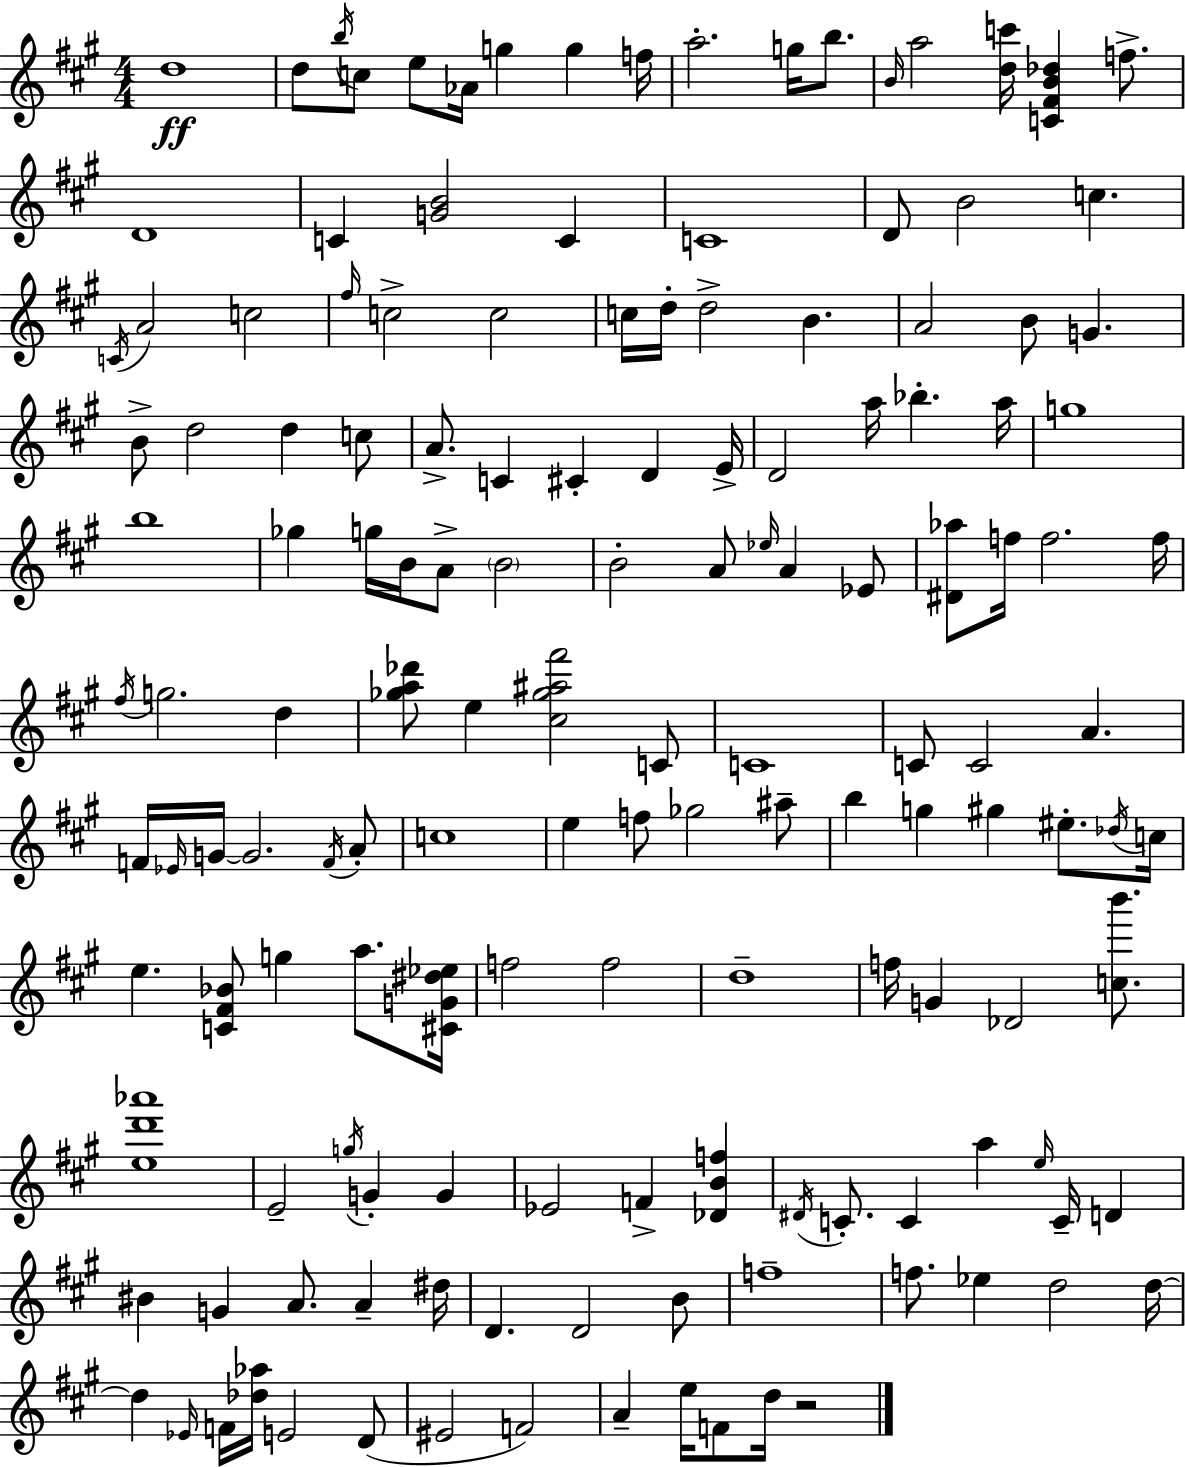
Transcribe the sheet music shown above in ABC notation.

X:1
T:
M:4/4
L:1/8
K:A
!ff!d8 | d {/b/2} =c e _A/2 =g2 =g2 =f/2 | .a6 =g/2 b3/2 | {B/2} a4 [d=c']/2 [=CFB_d]2 !accent!=f3/2 |
D8 | =C2 [=GB]4 =C2 | =C8 | D B4 =c3 |
{/=C/2} A4 =c4 | {f/2} !accent!=c4 =c4 | =c/2 .d/2 !accent!d4 B3 | A4 B =G3 |
!accent!B d4 d2 =c | !accent!A3/2 =C2 .^C2 D2 !accent!E/2 | D4 a/2 ._b3 a/2 | =g8 |
b8 | _g2 =g/2 B/2 !accent!A B4 | .B4 A {_e/2} A2 _E | [^D_a] =f/2 =f6 =f/2 |
{/f/2} =g6 d2 | [_ga_d'] e2 [c_g^af']4 =C | =C8 | =C =C4 A3 |
=F/2 {_E/2} =G/2- =G6 {/=F/2} .A | =c8 | e2 =f _g4 !tenuto!^a | b2 =g2 ^g2 .^e3/2 {/_d/2} =c/2 |
e3 [=CF_B] =g2 a3/2 [^C=G^d_e]/2 | =f4 =f4 | !tenuto!d8 | =f/2 =G2 _D4 [=cb']3/2 |
[ed'_a']8 | !tenuto!E4 {/=g/2} .=G2 =G2 | _E4 !accent!=F2 [_DB=f]2 | {/^D/2} .=C3/2 =C2 a2 {e/2} !tenuto!=C/2 =D2 |
^B2 =G2 A3/2 !tenuto!A2 ^d/2 | D3 D4 B | !tenuto!=f8 | =f3/2 _e2 d4 d/2- |
d2 {_E/2} =F/2 [_d_a]/2 =E4 (=D | ^E4 =F4) | !tenuto!A2 e/2 =F d/2 z4 |]